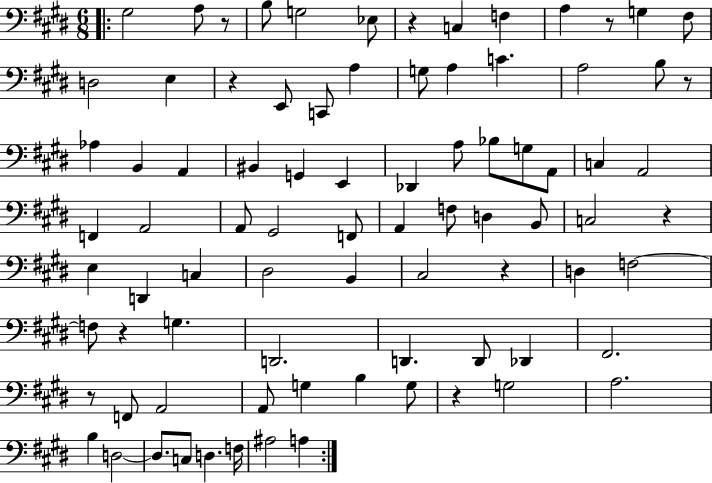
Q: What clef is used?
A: bass